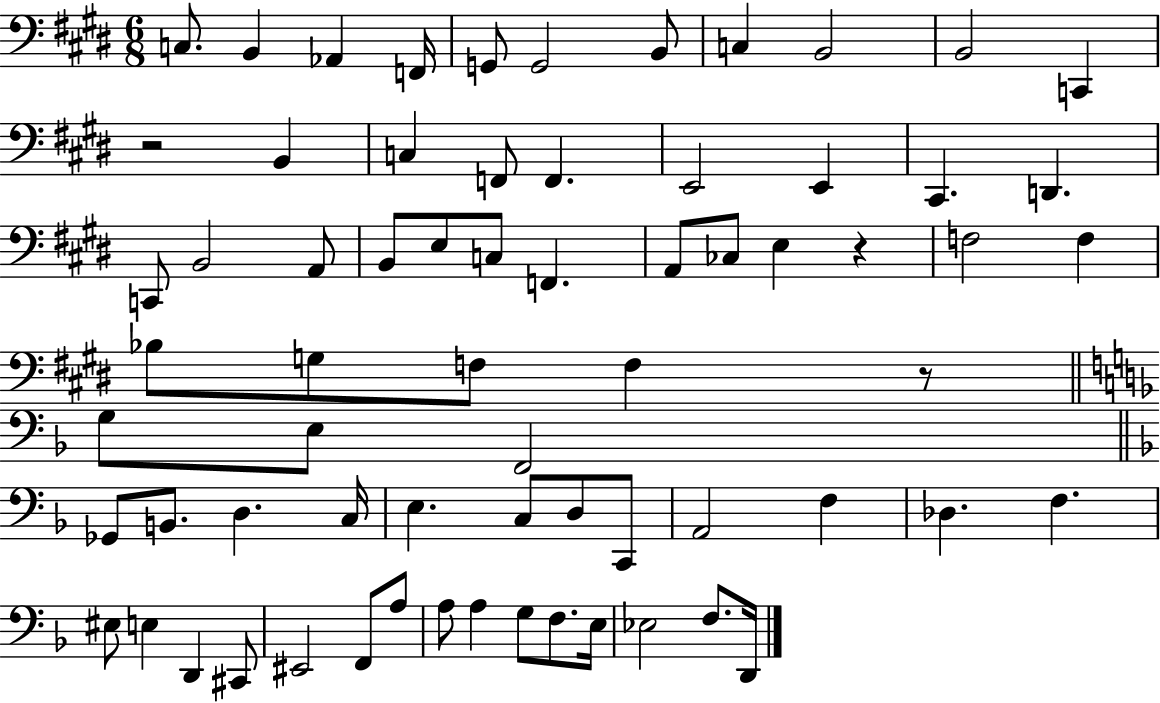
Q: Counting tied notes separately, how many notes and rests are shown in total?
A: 68